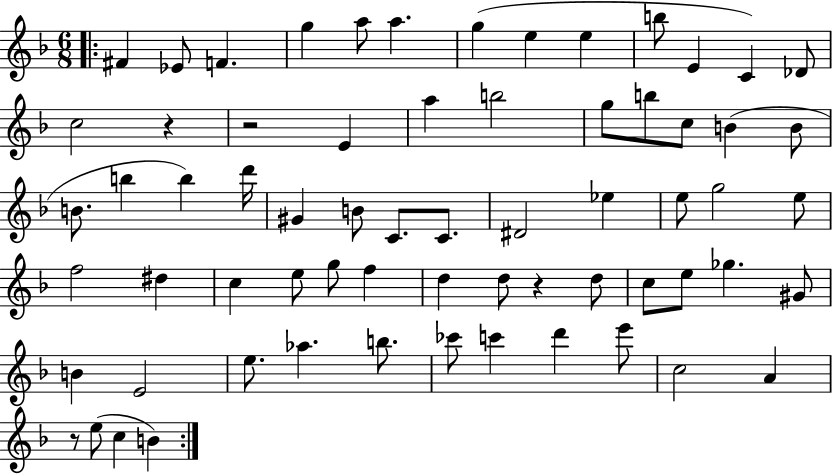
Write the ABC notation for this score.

X:1
T:
M:6/8
L:1/8
K:F
|: ^F2 _E =F3 | g2 a a3 | (g2 e2 e2 | =b E2 C2) _D |
c4 z2 | z4 E2 | a2 =b4 | g =b c (=B2 =B |
=B3/2 =b2 =b2) d'/2 | ^G2 =B C3/2 C3/2 | ^D4 _e2 | e g4 e |
f4 ^d2 | c2 e g f2 | d2 d z2 d | c e _g3 ^G |
=B2 E4 | e3/2 _a3 =b3/2 | _c' =c'2 d'2 e' | c4 A2 |
z (e c2 =B2) :|